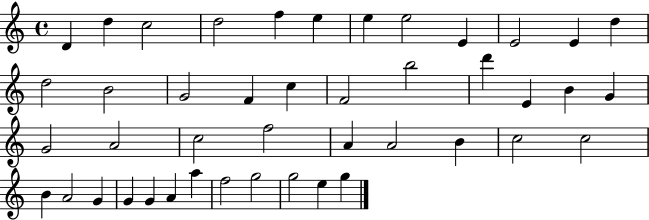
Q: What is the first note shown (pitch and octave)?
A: D4